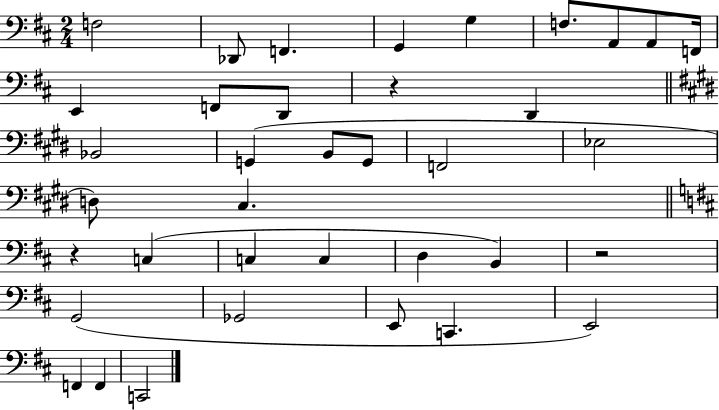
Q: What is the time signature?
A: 2/4